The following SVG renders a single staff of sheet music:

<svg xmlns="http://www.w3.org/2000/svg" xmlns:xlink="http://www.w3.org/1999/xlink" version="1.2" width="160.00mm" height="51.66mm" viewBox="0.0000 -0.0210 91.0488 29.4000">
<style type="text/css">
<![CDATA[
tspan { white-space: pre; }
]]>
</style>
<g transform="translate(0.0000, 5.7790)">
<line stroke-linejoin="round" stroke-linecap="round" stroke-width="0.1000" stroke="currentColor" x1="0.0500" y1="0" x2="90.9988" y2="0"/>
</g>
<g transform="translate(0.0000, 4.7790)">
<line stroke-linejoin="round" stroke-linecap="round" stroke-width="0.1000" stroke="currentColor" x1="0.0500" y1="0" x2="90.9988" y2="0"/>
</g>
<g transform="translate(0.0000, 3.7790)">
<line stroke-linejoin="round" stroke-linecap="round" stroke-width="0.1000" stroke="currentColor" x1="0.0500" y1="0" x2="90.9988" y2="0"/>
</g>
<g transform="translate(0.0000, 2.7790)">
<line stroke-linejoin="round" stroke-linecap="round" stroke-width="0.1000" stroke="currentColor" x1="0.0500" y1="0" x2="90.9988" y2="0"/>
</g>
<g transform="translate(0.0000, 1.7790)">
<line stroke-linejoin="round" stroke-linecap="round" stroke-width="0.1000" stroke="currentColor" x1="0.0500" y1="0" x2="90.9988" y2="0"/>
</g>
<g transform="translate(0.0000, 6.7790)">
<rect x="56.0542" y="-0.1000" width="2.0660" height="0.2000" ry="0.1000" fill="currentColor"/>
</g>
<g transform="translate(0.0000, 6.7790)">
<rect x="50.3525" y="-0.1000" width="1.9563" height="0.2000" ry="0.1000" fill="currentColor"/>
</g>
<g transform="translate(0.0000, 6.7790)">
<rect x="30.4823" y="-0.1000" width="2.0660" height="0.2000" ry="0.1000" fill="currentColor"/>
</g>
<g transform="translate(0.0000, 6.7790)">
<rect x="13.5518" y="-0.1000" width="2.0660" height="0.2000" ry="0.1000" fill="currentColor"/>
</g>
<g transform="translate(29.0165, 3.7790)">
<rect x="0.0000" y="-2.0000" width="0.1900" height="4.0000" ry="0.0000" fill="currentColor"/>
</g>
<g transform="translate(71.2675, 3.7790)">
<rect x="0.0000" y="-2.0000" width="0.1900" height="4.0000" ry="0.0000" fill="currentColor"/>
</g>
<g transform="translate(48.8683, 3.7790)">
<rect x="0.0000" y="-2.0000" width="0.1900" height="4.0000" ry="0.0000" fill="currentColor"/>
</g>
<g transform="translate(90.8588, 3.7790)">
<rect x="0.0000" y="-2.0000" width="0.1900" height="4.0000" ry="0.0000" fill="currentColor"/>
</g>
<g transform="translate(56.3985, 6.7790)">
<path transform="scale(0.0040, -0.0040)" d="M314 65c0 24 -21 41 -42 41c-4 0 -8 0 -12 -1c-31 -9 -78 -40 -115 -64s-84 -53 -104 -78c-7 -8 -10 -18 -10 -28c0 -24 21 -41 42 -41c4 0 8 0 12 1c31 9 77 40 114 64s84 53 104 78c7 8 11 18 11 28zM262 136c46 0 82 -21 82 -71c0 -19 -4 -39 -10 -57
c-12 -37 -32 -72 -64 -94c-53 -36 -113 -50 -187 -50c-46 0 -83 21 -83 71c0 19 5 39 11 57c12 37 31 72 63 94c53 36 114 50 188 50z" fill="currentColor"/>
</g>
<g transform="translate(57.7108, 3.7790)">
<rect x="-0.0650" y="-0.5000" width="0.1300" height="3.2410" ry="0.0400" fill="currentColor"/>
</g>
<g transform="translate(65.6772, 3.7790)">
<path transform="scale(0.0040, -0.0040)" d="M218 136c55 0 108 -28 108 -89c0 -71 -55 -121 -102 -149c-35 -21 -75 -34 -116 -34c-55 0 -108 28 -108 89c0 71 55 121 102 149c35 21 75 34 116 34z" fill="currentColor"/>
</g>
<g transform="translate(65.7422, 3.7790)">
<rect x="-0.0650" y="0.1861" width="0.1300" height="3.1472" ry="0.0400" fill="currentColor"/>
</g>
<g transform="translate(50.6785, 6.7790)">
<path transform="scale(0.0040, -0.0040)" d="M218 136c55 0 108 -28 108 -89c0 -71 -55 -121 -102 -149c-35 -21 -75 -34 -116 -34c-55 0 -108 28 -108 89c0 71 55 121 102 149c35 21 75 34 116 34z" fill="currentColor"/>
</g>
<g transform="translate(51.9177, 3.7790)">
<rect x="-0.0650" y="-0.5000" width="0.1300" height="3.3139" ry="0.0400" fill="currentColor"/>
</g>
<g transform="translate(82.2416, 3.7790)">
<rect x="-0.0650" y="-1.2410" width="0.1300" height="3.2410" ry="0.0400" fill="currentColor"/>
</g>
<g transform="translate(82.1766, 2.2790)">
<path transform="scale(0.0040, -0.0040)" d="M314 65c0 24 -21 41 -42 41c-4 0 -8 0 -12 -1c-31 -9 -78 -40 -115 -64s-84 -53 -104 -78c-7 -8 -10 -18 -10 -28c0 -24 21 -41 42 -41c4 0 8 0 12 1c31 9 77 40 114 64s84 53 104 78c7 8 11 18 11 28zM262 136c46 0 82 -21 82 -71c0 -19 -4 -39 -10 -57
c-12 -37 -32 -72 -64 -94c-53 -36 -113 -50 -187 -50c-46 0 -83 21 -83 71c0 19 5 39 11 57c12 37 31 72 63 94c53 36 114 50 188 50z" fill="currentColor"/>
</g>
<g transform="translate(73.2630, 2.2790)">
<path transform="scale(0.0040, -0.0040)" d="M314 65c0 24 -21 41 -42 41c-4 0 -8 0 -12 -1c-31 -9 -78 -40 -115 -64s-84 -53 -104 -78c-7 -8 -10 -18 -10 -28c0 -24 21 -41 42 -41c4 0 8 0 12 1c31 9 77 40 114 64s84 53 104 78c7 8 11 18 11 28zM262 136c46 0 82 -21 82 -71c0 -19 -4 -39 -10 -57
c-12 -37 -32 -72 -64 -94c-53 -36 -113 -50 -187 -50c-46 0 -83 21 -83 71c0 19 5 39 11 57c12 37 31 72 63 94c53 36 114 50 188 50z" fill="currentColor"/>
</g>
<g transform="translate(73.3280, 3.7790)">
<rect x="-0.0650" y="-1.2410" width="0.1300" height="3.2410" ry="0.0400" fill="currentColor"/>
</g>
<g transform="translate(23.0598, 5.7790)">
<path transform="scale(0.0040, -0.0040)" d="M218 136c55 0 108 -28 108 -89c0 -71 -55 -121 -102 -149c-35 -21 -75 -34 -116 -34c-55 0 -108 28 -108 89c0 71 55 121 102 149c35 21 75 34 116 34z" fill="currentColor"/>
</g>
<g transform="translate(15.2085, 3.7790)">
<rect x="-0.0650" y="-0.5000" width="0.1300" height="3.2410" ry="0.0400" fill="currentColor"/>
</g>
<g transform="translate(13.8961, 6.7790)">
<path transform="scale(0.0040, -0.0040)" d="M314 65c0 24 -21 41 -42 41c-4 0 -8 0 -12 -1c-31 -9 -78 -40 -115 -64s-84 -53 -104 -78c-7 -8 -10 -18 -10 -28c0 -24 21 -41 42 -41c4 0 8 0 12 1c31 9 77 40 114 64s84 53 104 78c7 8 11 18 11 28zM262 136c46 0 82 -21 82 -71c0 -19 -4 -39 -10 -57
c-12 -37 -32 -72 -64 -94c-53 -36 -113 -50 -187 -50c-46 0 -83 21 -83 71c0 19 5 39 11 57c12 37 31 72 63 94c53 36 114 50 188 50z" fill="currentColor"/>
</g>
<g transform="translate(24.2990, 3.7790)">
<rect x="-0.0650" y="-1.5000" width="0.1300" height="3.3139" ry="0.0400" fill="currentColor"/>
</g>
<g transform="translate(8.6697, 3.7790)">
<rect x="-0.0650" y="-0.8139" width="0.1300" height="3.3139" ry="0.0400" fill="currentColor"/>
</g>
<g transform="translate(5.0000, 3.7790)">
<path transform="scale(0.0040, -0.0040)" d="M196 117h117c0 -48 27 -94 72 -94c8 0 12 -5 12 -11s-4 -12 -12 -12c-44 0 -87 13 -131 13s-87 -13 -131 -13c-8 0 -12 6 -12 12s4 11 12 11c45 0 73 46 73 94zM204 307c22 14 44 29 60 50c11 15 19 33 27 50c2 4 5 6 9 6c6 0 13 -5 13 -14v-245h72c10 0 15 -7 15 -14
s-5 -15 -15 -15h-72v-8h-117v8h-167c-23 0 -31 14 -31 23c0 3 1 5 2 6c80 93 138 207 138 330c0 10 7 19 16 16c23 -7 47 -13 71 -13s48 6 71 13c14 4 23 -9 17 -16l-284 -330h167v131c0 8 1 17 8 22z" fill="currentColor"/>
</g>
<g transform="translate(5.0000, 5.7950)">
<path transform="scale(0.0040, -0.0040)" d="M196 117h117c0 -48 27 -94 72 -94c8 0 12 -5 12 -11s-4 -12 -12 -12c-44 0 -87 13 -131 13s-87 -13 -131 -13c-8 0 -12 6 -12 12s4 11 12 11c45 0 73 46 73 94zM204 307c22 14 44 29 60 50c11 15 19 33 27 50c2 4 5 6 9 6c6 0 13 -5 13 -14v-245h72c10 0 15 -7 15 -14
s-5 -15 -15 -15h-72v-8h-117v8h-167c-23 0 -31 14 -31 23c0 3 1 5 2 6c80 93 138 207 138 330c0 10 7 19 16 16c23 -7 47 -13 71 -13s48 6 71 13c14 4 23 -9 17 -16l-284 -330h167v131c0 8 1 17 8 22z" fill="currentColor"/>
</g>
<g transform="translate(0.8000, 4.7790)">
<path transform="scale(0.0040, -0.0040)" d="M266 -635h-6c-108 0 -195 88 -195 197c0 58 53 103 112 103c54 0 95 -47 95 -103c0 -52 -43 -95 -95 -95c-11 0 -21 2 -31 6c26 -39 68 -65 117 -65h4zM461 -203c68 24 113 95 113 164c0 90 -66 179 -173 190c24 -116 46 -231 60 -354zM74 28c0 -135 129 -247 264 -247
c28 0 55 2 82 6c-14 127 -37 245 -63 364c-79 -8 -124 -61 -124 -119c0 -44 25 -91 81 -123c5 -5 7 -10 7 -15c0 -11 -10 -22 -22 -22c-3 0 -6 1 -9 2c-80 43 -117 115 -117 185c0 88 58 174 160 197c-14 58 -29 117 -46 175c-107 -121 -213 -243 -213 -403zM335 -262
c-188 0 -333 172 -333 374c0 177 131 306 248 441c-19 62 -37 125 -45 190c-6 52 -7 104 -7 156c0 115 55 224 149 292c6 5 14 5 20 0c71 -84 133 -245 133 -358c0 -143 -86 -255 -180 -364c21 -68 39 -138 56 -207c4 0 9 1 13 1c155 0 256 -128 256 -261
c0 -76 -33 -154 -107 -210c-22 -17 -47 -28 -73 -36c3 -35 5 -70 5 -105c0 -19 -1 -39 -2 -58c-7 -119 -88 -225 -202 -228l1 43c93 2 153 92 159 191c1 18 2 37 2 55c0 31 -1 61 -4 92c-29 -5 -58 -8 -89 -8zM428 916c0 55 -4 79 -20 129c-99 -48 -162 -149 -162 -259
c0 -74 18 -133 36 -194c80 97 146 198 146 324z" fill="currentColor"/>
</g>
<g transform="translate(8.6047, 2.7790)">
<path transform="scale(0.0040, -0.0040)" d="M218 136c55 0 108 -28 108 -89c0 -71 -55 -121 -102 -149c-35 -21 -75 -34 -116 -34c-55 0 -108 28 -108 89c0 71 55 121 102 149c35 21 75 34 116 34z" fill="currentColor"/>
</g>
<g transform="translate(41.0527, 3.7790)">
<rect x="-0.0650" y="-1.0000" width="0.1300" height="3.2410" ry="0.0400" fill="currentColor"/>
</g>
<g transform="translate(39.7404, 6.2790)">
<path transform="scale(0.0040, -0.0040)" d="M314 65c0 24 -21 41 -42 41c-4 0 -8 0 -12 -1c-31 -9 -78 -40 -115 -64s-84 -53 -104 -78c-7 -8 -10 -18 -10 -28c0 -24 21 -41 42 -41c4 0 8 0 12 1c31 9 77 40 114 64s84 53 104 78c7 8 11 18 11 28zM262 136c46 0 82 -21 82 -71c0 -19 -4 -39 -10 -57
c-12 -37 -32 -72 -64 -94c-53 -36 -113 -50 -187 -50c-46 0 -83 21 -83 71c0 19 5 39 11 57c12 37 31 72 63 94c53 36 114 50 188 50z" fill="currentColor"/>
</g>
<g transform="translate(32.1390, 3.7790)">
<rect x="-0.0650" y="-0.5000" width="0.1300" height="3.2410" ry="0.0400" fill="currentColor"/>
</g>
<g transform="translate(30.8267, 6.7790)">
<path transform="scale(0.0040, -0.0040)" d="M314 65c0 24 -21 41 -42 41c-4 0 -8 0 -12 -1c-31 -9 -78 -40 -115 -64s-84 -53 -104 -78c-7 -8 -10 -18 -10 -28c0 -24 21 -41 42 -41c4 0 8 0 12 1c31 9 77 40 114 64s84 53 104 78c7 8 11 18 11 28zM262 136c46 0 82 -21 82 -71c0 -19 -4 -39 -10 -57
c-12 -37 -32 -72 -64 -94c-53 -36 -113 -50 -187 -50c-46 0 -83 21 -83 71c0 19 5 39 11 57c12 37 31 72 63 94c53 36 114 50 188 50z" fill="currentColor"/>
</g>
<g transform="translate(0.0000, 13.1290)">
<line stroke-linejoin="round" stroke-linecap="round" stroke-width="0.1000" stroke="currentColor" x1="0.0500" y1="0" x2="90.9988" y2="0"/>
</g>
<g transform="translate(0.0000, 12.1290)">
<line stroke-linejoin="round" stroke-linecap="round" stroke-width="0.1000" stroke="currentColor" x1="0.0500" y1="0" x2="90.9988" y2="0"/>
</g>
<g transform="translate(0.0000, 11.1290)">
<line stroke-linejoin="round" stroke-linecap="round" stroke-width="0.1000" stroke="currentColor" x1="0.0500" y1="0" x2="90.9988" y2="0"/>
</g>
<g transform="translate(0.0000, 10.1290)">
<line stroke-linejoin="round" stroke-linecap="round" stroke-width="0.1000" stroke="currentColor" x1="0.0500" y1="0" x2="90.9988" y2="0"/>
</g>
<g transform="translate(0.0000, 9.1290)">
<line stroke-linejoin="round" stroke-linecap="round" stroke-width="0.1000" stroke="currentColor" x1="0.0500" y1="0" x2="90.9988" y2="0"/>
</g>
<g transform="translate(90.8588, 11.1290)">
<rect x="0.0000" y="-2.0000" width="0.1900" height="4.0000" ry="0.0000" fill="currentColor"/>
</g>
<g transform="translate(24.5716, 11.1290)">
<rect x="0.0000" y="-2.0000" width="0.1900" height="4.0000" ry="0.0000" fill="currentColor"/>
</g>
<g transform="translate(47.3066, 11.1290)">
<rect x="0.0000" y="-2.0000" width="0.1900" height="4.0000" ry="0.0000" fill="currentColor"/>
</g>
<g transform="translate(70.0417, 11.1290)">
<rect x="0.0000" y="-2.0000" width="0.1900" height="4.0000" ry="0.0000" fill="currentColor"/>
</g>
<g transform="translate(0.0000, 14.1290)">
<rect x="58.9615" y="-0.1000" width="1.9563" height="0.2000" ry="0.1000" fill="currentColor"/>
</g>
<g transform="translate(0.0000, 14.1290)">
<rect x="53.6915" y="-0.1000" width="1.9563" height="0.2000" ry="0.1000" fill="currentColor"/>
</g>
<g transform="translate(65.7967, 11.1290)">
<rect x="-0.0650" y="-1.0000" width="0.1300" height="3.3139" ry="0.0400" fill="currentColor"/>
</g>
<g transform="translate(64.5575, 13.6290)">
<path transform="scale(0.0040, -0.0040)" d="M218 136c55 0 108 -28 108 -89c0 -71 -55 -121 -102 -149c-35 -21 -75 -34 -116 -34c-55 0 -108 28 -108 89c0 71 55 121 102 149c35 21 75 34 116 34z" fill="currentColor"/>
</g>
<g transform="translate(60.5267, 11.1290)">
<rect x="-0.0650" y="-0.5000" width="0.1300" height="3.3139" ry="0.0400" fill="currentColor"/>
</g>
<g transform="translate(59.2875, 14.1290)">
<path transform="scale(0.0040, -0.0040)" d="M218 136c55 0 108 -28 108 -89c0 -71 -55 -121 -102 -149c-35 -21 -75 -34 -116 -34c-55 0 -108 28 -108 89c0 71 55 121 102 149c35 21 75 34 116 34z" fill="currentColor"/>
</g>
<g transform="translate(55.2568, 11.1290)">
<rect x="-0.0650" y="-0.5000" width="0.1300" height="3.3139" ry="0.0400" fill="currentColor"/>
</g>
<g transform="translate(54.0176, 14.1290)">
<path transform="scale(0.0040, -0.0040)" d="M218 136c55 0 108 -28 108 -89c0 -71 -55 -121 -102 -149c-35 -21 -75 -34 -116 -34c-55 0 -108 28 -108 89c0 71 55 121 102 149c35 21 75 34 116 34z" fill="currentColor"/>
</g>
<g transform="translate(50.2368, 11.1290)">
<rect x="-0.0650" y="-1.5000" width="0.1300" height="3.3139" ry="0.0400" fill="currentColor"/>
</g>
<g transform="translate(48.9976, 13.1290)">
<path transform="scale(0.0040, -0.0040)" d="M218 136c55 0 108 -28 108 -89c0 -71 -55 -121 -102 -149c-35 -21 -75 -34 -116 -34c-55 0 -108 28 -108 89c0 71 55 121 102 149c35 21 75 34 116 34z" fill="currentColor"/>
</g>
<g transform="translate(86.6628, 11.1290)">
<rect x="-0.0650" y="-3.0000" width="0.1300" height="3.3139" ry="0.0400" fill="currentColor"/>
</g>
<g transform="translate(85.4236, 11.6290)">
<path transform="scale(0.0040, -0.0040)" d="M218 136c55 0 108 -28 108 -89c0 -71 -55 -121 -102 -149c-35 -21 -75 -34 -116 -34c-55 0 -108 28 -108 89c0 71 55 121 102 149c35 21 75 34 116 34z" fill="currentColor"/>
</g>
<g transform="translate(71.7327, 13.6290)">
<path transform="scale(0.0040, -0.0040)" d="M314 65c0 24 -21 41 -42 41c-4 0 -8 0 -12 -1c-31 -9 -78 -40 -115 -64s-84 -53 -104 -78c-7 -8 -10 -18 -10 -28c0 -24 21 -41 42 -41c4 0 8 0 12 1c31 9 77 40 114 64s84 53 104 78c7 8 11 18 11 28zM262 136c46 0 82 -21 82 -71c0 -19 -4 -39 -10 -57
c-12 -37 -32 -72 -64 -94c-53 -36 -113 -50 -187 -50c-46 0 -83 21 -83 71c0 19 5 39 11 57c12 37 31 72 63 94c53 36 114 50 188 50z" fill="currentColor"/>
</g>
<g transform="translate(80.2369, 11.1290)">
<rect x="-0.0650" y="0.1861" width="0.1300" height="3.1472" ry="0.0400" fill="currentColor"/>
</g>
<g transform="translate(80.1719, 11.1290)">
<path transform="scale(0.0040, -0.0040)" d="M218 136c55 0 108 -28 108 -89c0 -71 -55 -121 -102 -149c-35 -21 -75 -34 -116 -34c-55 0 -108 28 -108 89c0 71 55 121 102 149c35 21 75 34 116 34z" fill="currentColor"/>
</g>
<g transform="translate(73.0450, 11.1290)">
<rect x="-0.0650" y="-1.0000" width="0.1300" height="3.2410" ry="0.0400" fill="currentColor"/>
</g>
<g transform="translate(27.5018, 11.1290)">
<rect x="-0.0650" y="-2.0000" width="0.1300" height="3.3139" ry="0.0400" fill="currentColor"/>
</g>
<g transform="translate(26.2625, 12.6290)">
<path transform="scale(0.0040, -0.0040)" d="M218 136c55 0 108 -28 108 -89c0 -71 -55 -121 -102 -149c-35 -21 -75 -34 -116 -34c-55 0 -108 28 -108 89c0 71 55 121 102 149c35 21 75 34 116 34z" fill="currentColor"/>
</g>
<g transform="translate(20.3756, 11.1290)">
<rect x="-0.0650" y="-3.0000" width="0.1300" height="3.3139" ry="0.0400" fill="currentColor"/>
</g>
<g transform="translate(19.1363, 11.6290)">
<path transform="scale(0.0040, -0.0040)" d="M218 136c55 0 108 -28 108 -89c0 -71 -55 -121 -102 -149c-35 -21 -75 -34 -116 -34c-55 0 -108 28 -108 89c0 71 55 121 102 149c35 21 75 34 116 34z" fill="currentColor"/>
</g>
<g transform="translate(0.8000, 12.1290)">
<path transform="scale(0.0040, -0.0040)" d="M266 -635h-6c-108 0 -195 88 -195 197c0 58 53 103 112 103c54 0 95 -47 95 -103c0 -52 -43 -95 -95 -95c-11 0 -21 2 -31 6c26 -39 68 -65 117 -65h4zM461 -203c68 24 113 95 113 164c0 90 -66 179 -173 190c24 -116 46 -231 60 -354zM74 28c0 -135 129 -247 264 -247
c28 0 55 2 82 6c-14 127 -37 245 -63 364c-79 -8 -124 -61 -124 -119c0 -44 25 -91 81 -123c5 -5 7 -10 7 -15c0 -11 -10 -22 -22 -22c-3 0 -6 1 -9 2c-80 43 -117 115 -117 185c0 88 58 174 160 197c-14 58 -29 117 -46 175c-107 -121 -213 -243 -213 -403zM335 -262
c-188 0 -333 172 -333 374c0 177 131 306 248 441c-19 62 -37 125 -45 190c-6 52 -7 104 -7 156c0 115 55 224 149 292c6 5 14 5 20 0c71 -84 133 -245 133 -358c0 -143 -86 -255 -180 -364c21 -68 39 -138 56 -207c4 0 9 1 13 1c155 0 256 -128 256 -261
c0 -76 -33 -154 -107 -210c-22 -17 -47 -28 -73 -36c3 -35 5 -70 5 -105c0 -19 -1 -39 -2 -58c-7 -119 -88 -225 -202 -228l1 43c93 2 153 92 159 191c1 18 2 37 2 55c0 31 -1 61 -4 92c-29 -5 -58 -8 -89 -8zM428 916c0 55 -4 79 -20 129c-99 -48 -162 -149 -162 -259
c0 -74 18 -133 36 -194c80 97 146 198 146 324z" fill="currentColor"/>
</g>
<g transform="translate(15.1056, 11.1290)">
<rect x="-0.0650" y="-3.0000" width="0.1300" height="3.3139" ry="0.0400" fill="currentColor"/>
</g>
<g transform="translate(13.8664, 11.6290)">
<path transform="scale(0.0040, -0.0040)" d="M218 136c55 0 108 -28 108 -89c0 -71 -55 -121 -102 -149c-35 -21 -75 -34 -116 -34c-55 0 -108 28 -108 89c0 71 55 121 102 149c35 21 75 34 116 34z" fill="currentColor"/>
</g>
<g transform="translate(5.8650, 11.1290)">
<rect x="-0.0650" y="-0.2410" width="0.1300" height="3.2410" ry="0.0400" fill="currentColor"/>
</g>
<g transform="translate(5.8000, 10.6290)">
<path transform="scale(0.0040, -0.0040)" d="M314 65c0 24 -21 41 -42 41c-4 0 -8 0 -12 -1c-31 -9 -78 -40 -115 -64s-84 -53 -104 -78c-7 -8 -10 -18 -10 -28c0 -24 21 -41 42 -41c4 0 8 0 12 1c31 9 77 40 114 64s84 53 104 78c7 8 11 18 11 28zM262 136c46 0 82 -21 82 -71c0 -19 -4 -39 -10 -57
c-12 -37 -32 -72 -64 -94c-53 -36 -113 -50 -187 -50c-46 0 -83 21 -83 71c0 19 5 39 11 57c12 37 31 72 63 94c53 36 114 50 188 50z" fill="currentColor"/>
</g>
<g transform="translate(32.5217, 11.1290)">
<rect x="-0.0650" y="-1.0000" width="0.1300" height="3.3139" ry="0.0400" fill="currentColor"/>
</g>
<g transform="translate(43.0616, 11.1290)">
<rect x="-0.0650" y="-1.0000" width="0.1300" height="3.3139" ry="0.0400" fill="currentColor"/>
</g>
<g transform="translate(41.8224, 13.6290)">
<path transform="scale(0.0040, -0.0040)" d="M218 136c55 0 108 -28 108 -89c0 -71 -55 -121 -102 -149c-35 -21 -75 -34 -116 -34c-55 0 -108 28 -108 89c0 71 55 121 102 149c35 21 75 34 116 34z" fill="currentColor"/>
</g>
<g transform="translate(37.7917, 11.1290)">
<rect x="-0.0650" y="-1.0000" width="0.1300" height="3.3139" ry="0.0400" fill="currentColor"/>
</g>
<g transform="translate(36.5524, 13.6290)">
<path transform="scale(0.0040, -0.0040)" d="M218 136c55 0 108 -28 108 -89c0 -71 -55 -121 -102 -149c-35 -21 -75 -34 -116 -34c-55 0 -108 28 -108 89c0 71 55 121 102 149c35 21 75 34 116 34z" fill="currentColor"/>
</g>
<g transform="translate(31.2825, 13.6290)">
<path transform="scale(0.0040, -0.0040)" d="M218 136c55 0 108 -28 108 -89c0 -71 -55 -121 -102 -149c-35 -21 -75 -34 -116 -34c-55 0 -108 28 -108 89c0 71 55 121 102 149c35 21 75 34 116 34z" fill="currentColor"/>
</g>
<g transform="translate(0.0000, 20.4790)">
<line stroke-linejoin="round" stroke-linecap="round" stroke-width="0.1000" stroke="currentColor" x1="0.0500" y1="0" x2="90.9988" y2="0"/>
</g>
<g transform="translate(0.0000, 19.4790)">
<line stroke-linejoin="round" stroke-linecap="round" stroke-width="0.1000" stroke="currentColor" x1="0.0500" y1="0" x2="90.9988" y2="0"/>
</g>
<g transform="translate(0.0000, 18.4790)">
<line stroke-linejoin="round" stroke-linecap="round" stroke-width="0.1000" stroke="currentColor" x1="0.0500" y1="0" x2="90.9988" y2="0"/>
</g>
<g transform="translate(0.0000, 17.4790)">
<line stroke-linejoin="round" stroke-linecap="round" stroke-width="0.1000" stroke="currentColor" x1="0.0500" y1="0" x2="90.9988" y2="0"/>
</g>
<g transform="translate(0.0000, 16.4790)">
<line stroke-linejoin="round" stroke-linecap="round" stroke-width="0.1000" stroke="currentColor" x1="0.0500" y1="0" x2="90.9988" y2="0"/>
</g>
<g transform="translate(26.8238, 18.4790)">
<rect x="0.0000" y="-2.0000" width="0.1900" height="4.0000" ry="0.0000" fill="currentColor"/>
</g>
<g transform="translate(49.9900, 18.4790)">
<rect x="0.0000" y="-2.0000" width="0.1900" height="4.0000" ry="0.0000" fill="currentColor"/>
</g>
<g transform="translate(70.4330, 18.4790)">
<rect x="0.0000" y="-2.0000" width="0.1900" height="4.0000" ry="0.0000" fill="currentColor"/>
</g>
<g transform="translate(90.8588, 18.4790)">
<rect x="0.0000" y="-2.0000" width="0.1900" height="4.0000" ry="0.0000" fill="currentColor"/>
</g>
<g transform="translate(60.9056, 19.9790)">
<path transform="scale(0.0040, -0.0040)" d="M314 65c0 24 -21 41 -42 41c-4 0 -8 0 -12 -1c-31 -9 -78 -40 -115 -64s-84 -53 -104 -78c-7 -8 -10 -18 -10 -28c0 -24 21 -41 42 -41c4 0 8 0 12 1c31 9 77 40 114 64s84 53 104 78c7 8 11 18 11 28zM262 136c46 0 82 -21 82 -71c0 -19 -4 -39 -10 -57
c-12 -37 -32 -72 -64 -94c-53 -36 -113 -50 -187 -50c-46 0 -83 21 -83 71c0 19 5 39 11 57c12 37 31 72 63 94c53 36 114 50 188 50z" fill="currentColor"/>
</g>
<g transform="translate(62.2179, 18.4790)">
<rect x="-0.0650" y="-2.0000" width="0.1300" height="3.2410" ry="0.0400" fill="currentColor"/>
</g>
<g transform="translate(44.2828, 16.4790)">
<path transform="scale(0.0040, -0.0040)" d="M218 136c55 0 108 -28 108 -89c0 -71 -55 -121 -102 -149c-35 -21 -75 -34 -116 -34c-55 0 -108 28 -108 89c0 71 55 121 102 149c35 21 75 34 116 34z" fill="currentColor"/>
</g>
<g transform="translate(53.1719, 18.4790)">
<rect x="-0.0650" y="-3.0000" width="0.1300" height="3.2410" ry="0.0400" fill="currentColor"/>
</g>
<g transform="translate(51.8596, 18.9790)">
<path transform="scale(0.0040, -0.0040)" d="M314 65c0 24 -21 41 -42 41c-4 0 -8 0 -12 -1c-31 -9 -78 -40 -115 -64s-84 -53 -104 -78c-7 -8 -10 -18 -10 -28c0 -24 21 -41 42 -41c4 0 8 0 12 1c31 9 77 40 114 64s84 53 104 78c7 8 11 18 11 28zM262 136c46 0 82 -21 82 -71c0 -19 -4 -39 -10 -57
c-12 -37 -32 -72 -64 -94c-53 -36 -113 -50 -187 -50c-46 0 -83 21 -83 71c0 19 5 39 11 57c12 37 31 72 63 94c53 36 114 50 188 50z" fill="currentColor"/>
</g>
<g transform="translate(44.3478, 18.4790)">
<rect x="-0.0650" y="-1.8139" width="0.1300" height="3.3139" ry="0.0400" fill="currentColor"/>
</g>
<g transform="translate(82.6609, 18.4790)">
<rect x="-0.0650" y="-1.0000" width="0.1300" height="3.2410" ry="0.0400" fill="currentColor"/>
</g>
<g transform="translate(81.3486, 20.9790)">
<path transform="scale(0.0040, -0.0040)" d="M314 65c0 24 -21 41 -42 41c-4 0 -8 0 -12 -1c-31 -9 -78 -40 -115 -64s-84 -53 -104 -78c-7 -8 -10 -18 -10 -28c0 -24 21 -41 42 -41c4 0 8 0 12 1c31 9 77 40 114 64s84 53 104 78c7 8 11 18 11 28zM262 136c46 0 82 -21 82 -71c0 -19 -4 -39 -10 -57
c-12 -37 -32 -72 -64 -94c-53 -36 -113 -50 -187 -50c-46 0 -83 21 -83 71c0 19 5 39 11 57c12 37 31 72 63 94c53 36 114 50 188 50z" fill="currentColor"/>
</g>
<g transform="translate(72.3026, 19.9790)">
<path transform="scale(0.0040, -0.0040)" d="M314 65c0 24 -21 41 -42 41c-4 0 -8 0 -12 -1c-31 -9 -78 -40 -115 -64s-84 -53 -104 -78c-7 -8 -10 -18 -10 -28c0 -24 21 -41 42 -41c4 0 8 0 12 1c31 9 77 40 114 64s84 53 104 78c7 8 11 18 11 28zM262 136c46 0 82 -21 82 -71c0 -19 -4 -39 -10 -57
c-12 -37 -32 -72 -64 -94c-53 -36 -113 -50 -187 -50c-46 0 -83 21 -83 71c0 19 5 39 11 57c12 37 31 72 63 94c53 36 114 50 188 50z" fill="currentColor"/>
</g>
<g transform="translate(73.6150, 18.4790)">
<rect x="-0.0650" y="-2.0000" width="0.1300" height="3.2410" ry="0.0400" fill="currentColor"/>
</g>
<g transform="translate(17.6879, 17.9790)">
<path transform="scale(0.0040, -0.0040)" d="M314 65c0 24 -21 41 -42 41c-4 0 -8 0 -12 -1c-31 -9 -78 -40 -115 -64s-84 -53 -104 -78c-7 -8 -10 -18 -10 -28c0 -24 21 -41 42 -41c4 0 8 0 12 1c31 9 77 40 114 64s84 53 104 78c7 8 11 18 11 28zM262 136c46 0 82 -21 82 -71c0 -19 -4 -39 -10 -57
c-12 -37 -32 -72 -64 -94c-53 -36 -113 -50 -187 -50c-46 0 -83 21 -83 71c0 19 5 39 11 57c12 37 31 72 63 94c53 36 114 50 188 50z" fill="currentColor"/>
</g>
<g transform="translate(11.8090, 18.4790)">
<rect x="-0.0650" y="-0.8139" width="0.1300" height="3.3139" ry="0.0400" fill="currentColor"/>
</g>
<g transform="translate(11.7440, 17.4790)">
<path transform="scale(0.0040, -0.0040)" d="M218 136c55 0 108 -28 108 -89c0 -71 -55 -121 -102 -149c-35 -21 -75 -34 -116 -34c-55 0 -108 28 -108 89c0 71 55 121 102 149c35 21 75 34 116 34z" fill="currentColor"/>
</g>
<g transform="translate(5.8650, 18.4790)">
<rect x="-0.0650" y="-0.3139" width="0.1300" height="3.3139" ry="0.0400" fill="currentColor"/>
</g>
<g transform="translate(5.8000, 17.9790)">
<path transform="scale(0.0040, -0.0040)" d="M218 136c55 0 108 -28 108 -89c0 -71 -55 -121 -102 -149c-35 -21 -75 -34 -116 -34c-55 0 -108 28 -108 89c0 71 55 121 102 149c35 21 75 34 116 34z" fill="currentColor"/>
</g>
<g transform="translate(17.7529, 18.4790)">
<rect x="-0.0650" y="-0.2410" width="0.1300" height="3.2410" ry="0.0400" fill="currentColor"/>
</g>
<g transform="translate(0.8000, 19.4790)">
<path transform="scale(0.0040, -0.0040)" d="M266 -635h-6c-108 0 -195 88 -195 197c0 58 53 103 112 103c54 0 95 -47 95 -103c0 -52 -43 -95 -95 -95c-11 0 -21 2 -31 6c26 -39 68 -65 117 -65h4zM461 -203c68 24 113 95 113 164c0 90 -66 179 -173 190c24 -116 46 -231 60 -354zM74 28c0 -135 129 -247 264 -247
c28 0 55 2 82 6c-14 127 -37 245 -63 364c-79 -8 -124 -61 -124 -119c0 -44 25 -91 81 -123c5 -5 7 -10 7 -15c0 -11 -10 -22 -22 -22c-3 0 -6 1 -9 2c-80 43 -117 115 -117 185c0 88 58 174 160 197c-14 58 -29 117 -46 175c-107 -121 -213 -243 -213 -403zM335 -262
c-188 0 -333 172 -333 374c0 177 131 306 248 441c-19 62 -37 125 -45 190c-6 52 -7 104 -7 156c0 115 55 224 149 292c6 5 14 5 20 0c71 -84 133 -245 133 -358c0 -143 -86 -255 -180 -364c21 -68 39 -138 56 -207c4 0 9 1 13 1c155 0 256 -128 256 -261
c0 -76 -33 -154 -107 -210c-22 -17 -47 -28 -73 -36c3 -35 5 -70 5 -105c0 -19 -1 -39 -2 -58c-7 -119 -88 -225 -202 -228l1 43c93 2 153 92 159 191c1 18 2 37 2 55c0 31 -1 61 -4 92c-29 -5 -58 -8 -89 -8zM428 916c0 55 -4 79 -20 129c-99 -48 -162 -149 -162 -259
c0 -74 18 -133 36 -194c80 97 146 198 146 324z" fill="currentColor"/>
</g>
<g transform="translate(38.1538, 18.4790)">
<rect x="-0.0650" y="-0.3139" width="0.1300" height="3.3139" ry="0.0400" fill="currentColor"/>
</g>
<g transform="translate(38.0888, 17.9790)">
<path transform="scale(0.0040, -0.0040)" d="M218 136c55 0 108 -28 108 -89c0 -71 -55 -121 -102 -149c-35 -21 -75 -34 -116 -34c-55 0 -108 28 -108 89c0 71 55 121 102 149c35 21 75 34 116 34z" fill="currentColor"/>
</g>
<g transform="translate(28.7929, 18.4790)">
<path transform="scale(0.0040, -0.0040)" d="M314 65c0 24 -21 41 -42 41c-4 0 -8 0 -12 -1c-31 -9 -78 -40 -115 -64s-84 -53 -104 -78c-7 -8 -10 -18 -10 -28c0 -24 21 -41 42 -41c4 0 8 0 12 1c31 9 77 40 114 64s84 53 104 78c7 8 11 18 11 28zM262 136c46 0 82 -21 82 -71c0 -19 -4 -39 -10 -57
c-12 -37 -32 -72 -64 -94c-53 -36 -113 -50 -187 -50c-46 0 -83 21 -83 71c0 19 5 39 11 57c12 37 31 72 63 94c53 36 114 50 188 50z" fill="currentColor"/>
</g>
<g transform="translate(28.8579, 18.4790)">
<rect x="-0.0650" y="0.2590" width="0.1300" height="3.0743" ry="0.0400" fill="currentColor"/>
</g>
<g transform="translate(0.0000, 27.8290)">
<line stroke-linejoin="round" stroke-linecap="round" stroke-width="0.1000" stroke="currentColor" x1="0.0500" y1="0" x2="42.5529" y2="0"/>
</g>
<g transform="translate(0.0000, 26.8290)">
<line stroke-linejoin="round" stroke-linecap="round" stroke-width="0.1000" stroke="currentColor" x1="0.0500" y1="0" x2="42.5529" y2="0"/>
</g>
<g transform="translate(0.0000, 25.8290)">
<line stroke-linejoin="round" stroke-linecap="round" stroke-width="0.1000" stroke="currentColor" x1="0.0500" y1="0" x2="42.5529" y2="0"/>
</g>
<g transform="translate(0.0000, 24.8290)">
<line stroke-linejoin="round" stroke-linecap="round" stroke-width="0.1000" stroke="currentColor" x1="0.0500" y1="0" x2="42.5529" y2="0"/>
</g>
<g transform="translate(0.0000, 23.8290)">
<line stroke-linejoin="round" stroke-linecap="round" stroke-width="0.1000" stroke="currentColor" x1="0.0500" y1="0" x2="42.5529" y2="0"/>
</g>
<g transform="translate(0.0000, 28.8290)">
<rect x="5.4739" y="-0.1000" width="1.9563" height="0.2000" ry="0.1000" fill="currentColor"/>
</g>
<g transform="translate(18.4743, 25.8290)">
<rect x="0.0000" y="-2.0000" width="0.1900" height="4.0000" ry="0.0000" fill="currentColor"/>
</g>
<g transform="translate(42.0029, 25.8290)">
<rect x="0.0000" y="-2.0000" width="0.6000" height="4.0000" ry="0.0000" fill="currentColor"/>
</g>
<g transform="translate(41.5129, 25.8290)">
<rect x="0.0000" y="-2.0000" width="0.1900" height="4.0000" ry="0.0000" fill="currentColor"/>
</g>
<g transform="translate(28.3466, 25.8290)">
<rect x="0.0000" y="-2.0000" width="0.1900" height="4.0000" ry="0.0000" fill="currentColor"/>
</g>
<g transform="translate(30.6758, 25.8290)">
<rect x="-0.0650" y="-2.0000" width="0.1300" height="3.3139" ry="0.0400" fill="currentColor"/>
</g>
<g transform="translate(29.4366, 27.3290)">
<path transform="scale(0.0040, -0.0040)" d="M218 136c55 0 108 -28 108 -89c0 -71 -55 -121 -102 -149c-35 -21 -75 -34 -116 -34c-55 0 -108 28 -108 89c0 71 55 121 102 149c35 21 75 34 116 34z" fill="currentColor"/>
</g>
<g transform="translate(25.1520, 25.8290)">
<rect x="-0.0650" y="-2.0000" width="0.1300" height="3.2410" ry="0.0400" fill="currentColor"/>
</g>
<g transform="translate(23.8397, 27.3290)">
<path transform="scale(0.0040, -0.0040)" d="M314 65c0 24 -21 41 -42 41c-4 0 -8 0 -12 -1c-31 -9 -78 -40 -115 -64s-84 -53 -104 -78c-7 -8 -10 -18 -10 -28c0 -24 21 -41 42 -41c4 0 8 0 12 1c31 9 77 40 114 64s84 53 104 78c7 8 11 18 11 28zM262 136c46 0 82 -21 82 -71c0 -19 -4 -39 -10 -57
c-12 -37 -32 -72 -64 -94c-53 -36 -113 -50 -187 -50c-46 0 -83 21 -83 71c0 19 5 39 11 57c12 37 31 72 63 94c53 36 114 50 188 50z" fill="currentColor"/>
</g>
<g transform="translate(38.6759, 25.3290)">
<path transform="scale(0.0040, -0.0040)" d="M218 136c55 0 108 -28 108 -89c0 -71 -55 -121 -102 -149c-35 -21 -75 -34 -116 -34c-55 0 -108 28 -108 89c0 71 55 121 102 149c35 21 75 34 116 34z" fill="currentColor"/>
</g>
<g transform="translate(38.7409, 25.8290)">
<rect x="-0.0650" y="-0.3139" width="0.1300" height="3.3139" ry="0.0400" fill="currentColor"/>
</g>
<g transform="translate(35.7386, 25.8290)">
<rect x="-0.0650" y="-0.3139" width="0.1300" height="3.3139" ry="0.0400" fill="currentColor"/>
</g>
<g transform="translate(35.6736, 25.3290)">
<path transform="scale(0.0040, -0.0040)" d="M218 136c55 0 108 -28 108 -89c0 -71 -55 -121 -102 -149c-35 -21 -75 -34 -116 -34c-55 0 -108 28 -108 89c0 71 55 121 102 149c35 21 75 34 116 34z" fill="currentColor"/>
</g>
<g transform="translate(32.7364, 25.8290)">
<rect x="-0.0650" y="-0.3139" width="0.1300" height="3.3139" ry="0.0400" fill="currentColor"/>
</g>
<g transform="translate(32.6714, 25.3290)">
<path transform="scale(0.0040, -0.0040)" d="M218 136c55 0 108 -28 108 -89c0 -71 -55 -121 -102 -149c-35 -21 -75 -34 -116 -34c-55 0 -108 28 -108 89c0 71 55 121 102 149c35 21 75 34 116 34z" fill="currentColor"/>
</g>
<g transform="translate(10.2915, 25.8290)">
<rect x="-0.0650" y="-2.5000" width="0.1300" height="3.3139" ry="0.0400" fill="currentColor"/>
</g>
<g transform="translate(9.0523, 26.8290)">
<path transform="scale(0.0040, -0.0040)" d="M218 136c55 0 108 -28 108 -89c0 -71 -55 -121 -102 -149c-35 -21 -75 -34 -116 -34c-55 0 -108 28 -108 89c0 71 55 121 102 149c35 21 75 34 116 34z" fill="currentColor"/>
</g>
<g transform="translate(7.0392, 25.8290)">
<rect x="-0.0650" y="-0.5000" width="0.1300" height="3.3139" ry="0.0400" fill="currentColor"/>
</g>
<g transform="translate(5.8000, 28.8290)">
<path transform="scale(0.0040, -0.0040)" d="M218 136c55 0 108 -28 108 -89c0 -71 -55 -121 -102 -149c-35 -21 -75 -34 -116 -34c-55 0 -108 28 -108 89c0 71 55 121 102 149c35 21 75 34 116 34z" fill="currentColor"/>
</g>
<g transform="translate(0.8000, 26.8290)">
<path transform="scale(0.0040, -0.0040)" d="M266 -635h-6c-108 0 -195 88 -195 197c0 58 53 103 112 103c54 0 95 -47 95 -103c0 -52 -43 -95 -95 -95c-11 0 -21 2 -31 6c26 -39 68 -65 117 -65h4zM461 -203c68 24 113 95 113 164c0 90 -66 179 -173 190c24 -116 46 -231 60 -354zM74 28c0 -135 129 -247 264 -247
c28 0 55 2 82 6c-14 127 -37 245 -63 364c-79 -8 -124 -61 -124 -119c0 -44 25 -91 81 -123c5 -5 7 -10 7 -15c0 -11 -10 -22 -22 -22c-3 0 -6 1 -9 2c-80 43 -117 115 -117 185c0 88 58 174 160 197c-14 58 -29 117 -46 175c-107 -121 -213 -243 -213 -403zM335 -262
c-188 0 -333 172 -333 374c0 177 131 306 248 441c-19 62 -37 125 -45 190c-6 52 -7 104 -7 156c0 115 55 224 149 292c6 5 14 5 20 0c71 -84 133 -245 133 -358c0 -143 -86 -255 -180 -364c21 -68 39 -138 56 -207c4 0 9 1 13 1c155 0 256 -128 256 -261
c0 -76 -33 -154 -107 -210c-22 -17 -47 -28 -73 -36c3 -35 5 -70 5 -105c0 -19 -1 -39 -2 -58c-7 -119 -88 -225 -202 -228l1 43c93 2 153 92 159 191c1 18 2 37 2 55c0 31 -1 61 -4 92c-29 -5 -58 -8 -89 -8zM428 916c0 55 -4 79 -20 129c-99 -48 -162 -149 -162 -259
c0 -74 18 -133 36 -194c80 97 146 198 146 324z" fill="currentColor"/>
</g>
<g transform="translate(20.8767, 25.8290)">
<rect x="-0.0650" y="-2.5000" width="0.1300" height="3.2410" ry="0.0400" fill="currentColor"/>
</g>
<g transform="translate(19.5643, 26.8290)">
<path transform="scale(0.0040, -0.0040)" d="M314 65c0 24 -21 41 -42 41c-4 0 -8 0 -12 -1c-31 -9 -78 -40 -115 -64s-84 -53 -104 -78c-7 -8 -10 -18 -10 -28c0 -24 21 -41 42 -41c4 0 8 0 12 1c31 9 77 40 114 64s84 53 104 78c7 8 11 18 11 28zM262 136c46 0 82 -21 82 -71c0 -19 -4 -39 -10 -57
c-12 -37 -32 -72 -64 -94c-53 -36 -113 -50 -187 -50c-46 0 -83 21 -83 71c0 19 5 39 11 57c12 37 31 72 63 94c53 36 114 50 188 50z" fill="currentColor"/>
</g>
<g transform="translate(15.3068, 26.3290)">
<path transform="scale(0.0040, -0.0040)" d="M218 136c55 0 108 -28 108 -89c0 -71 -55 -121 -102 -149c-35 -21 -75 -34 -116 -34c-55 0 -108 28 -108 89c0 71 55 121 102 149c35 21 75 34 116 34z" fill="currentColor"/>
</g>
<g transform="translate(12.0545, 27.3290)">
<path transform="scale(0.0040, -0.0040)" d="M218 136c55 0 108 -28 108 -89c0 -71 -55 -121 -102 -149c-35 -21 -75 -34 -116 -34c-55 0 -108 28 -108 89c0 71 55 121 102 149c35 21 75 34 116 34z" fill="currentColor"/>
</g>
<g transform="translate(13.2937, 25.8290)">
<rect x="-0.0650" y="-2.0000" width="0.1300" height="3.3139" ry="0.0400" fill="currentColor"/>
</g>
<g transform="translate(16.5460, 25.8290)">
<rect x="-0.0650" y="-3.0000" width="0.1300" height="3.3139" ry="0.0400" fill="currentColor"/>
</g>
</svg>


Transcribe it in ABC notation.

X:1
T:
M:4/4
L:1/8
K:C
d2 C4 E2 | C4 D4 | C2 C4 B2 | e4 e4 |
c4 A2 A2 | F2 D2 D2 D2 | E2 C2 C2 D2 | D4 B2 A2 |
c2 d2 c4 | B4 c2 f2 | A4 F4 | F4 D4 |
C2 G2 F2 A2 | G4 F4 | F2 c2 c2 c2 |]